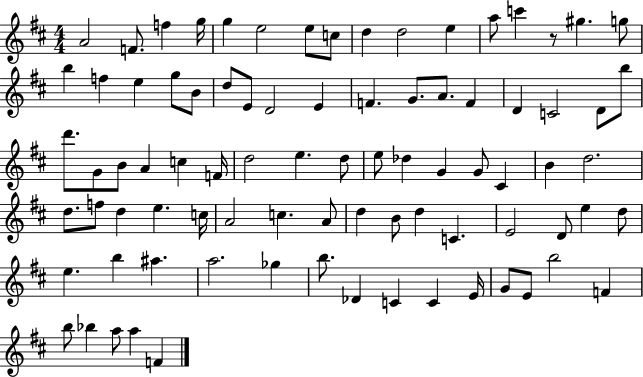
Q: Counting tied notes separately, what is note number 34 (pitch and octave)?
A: G4